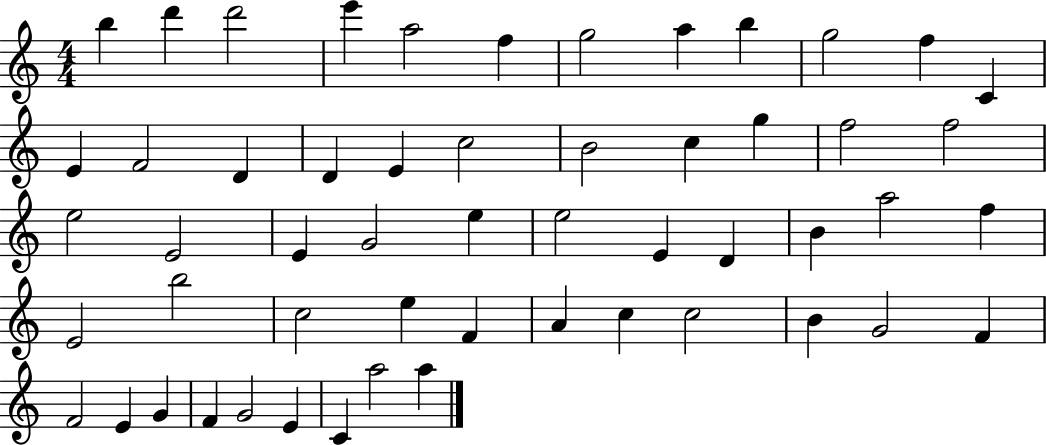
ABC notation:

X:1
T:
M:4/4
L:1/8
K:C
b2 d'2 d'4 | e'2 a4 f2 | g4 a2 b2 | g4 f2 C2 |
E2 F4 D2 | D2 E2 c4 | B4 c2 g2 | f4 f4 |
e4 E4 | E2 G4 e2 | e4 E2 D2 | B2 a4 f2 |
E4 b4 | c4 e2 F2 | A2 c2 c4 | B2 G4 F2 |
F4 E2 G2 | F2 G4 E2 | C2 a4 a2 |]